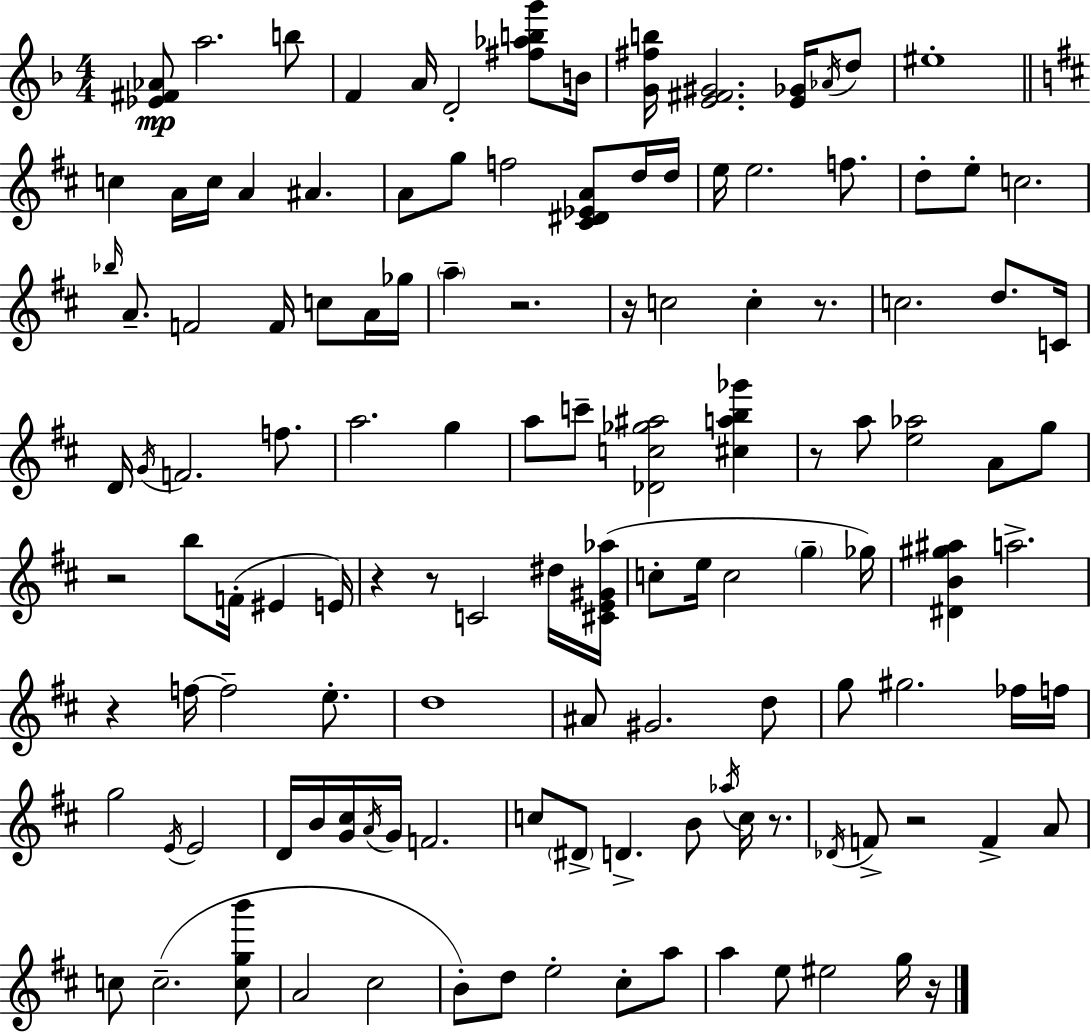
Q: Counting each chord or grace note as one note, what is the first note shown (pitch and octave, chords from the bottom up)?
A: [Eb4,F#4,Ab4]